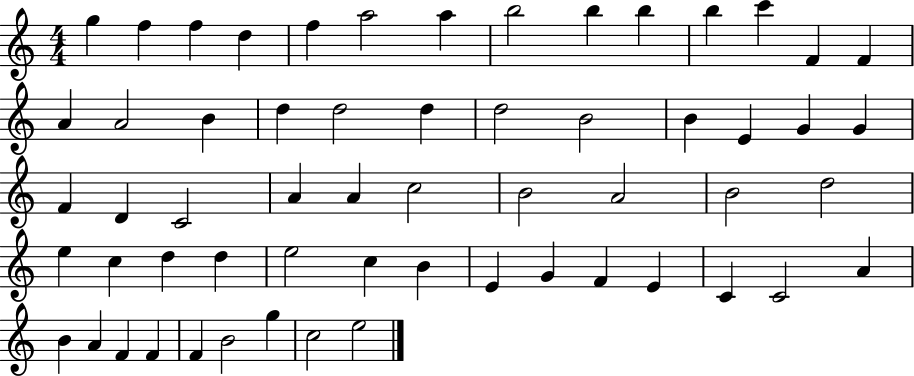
{
  \clef treble
  \numericTimeSignature
  \time 4/4
  \key c \major
  g''4 f''4 f''4 d''4 | f''4 a''2 a''4 | b''2 b''4 b''4 | b''4 c'''4 f'4 f'4 | \break a'4 a'2 b'4 | d''4 d''2 d''4 | d''2 b'2 | b'4 e'4 g'4 g'4 | \break f'4 d'4 c'2 | a'4 a'4 c''2 | b'2 a'2 | b'2 d''2 | \break e''4 c''4 d''4 d''4 | e''2 c''4 b'4 | e'4 g'4 f'4 e'4 | c'4 c'2 a'4 | \break b'4 a'4 f'4 f'4 | f'4 b'2 g''4 | c''2 e''2 | \bar "|."
}